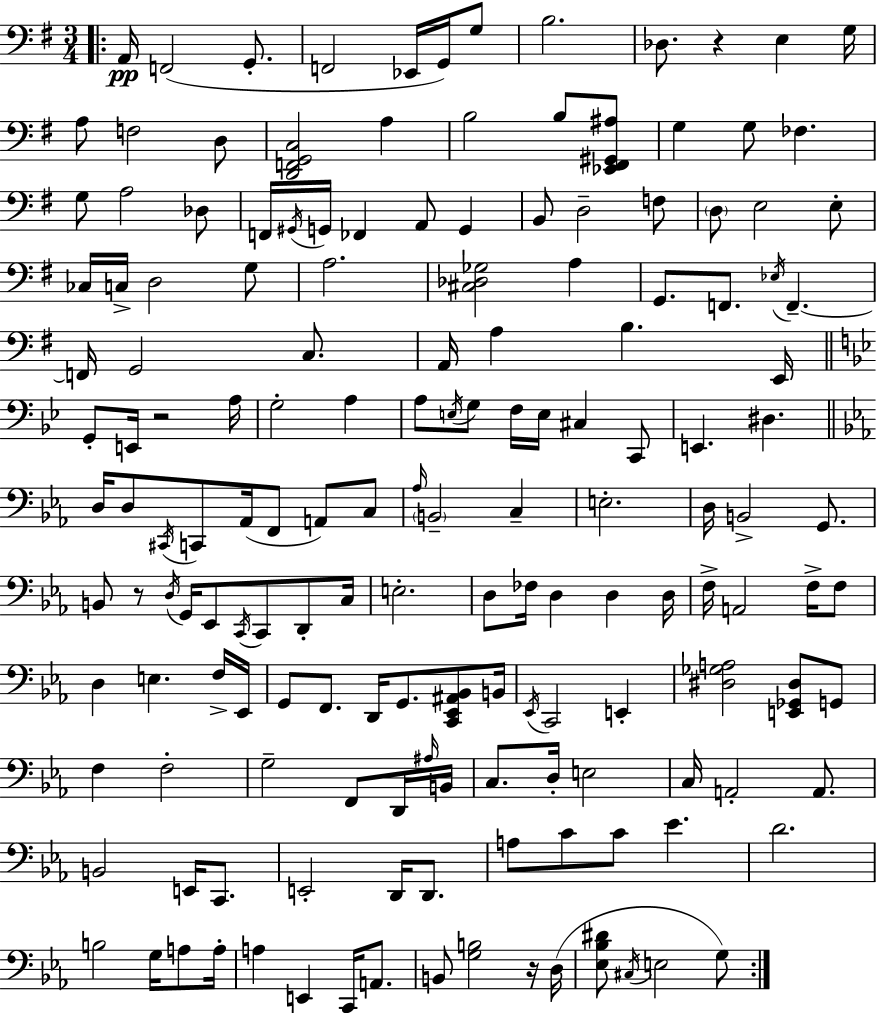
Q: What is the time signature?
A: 3/4